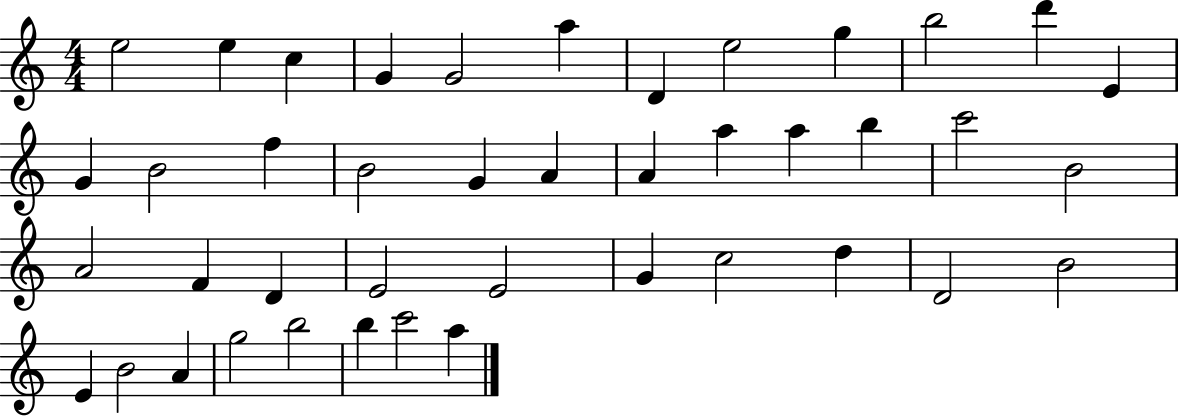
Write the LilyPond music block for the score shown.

{
  \clef treble
  \numericTimeSignature
  \time 4/4
  \key c \major
  e''2 e''4 c''4 | g'4 g'2 a''4 | d'4 e''2 g''4 | b''2 d'''4 e'4 | \break g'4 b'2 f''4 | b'2 g'4 a'4 | a'4 a''4 a''4 b''4 | c'''2 b'2 | \break a'2 f'4 d'4 | e'2 e'2 | g'4 c''2 d''4 | d'2 b'2 | \break e'4 b'2 a'4 | g''2 b''2 | b''4 c'''2 a''4 | \bar "|."
}